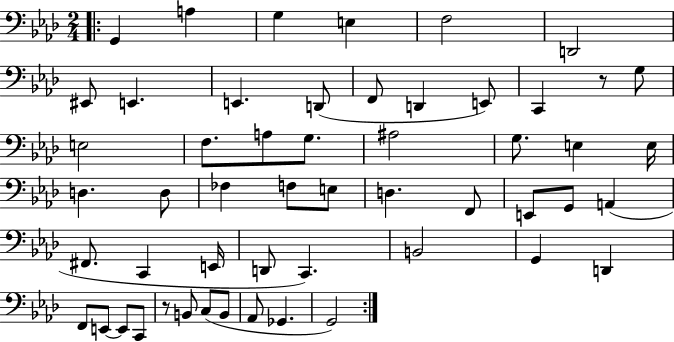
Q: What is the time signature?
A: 2/4